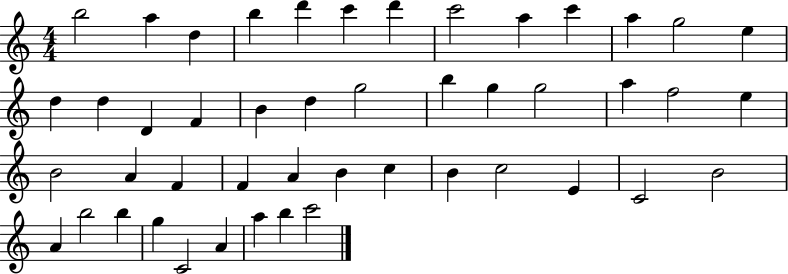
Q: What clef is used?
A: treble